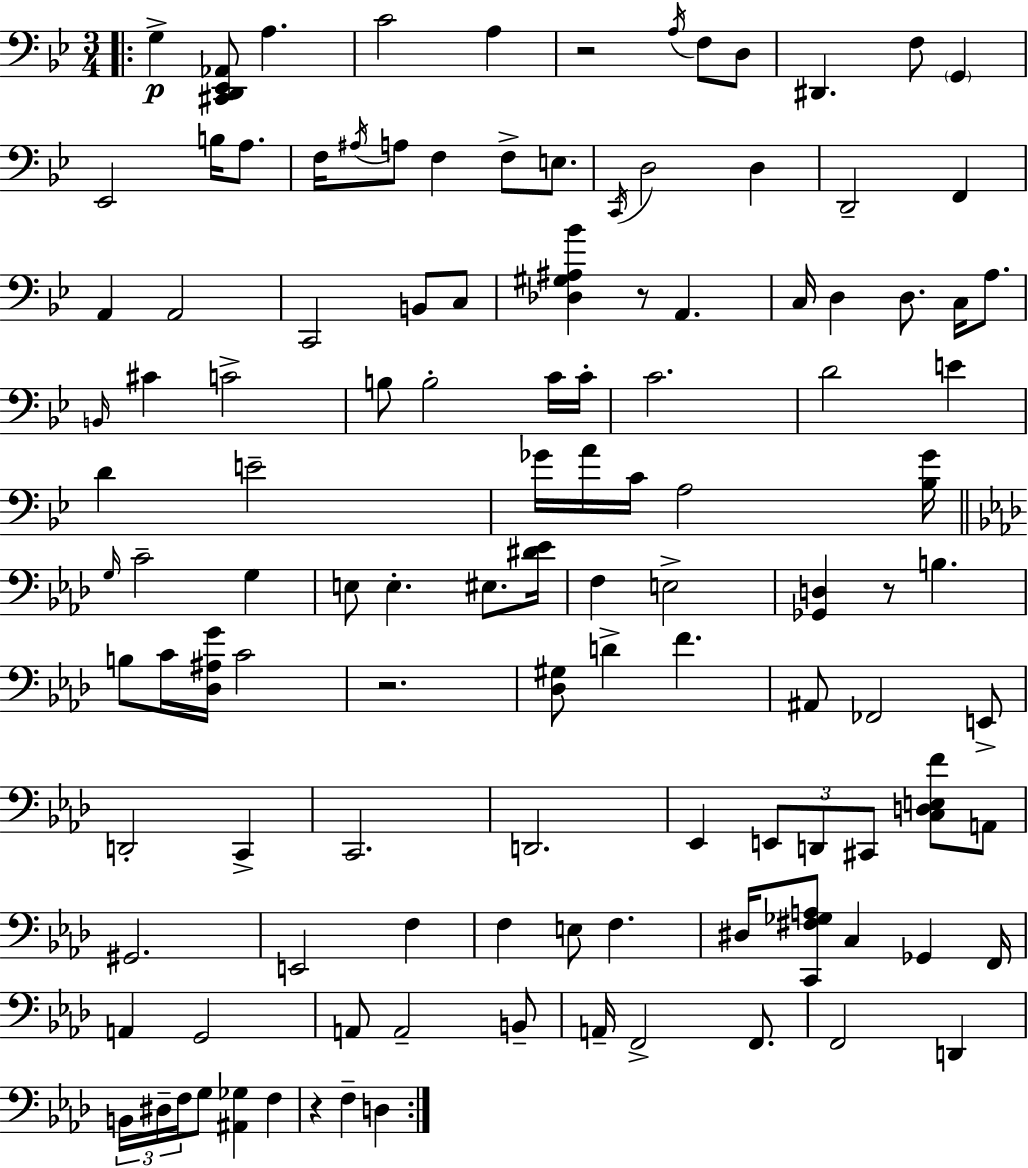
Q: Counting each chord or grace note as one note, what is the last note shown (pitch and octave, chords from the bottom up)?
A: D3